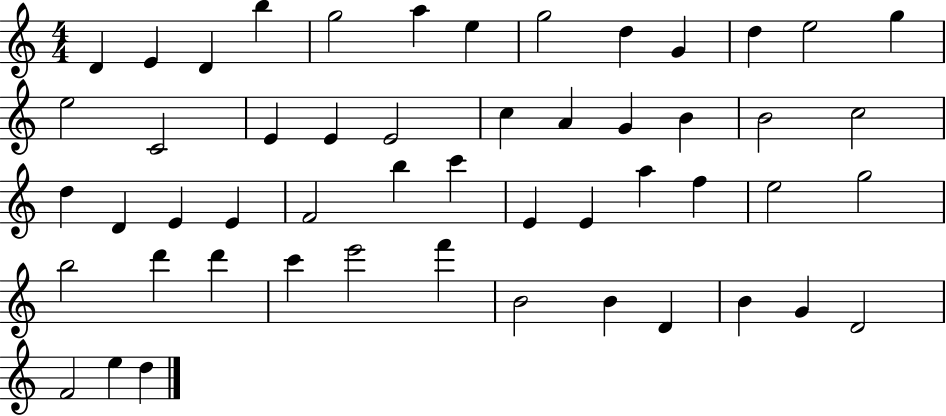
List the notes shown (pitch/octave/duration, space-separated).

D4/q E4/q D4/q B5/q G5/h A5/q E5/q G5/h D5/q G4/q D5/q E5/h G5/q E5/h C4/h E4/q E4/q E4/h C5/q A4/q G4/q B4/q B4/h C5/h D5/q D4/q E4/q E4/q F4/h B5/q C6/q E4/q E4/q A5/q F5/q E5/h G5/h B5/h D6/q D6/q C6/q E6/h F6/q B4/h B4/q D4/q B4/q G4/q D4/h F4/h E5/q D5/q